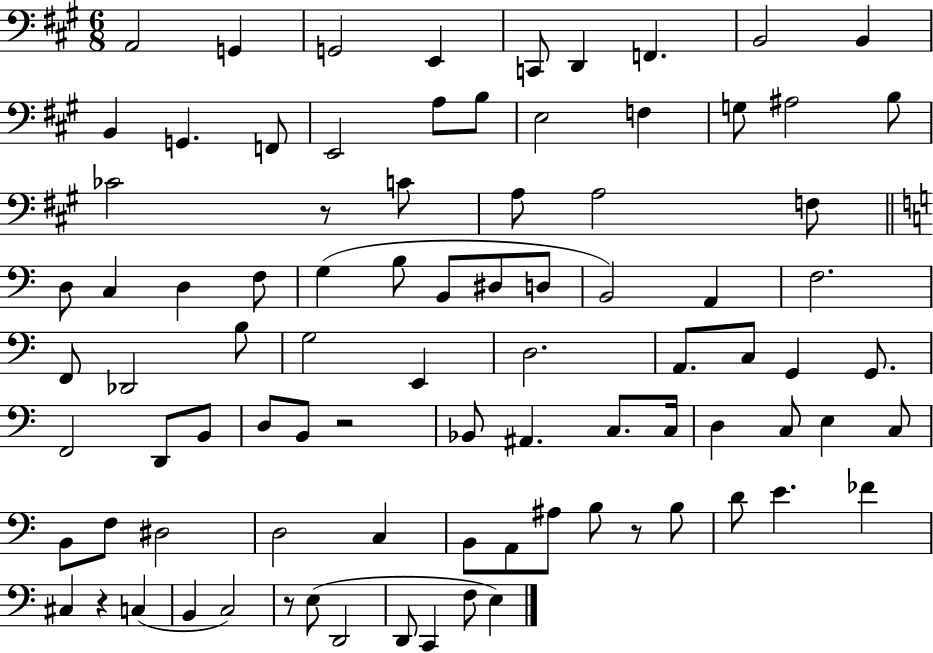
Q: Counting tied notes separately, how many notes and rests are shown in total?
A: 88